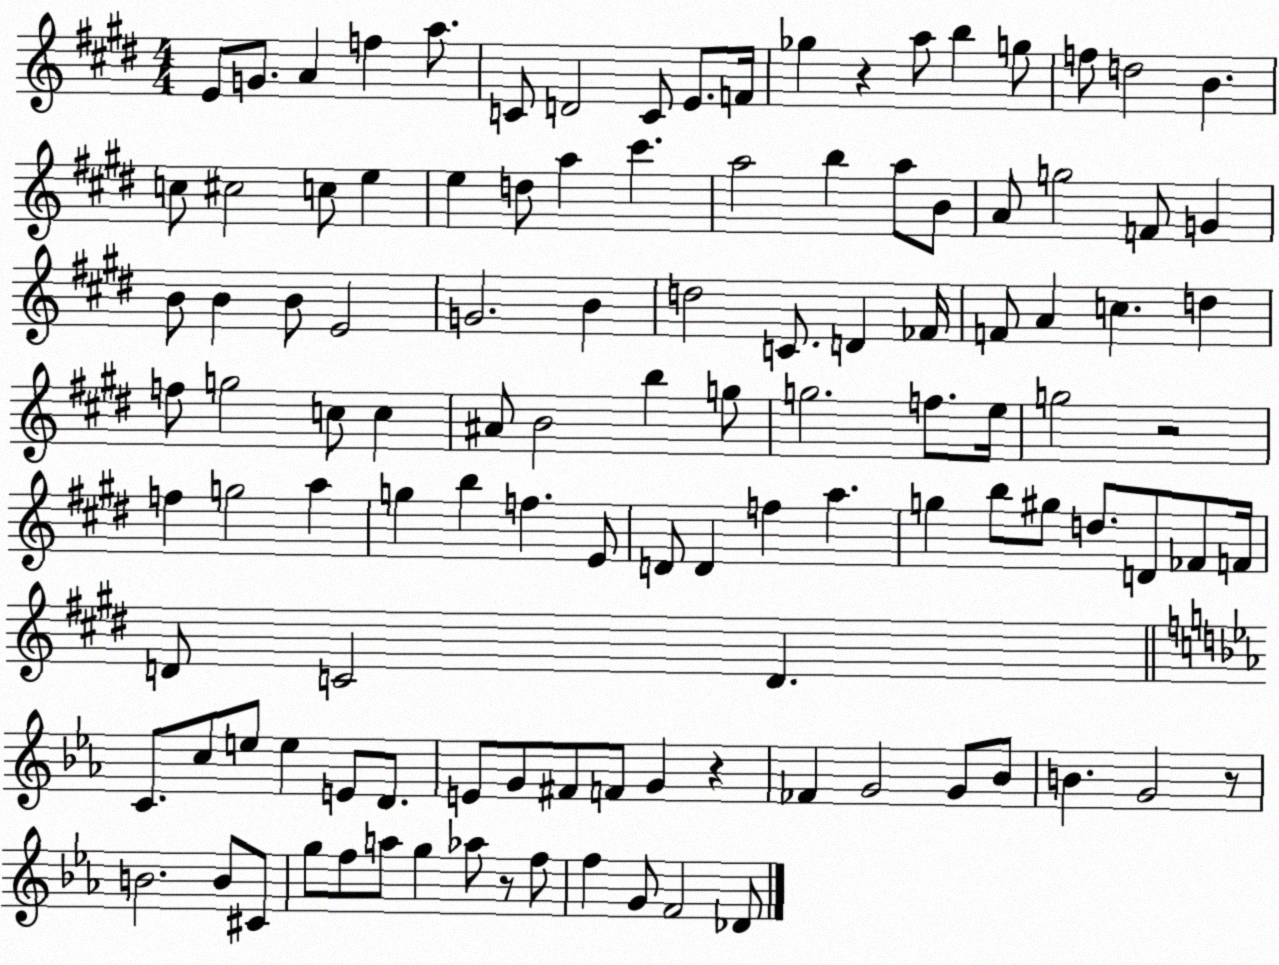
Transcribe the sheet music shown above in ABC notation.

X:1
T:
M:4/4
L:1/8
K:E
E =G3/2 A2 =f2 a3/2 | =C =D4 =C E3/2 =F/2 | _g2 z2 a b2 =g | =f =d4 B3 |
=c ^c4 =c e2 | e2 =d a2 c'3 | a4 b2 a B | A =g4 =F =G2 |
B B2 B E4 | =G6 B2 | =d4 =C3/2 =D2 _F/2 | =F A2 =c3 =d2 |
=f =g4 =c =c2 | ^A B4 b2 =g | =g6 =f3/2 e/2 | =g4 z4 |
=f2 =g4 a2 | =g2 b2 =f3 E | =D =D2 =f2 a3 | =g2 b ^g =d3/2 =D _F =F/2 |
=D =C4 =D3 ||
K:Eb
C3/2 c =e =e2 =E D3/2 | =E G ^F =F G2 z2 | _F2 G4 G B | =B3 G4 z |
=B6 =B ^C | g f =a g2 _a z f | f2 G F4 _D |]